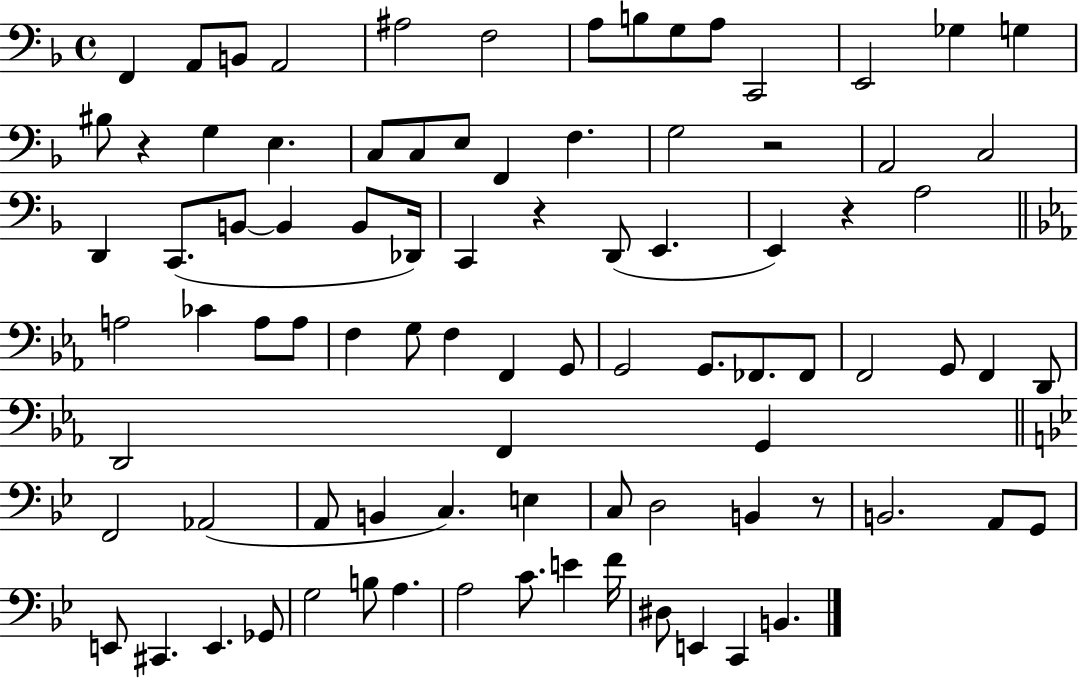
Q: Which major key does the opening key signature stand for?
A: F major